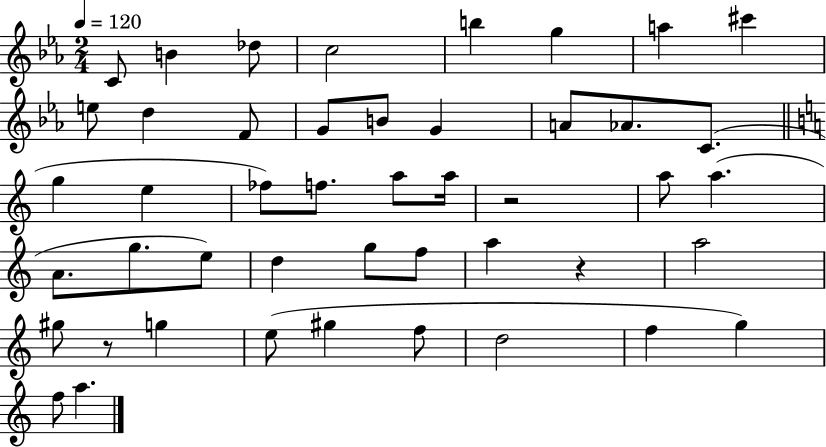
{
  \clef treble
  \numericTimeSignature
  \time 2/4
  \key ees \major
  \tempo 4 = 120
  c'8 b'4 des''8 | c''2 | b''4 g''4 | a''4 cis'''4 | \break e''8 d''4 f'8 | g'8 b'8 g'4 | a'8 aes'8. c'8.( | \bar "||" \break \key a \minor g''4 e''4 | fes''8) f''8. a''8 a''16 | r2 | a''8 a''4.( | \break a'8. g''8. e''8) | d''4 g''8 f''8 | a''4 r4 | a''2 | \break gis''8 r8 g''4 | e''8( gis''4 f''8 | d''2 | f''4 g''4) | \break f''8 a''4. | \bar "|."
}